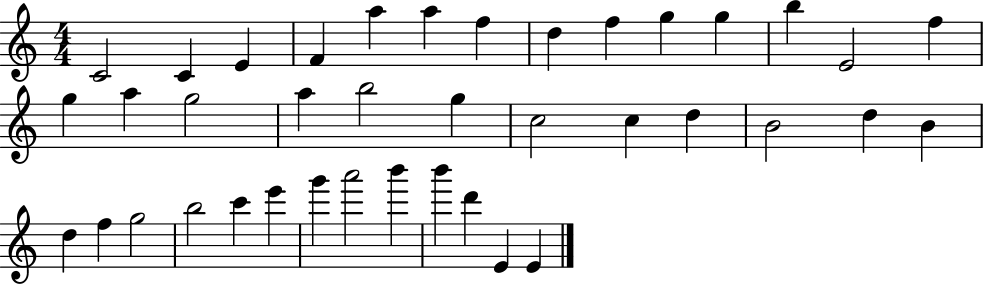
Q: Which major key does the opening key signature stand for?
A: C major